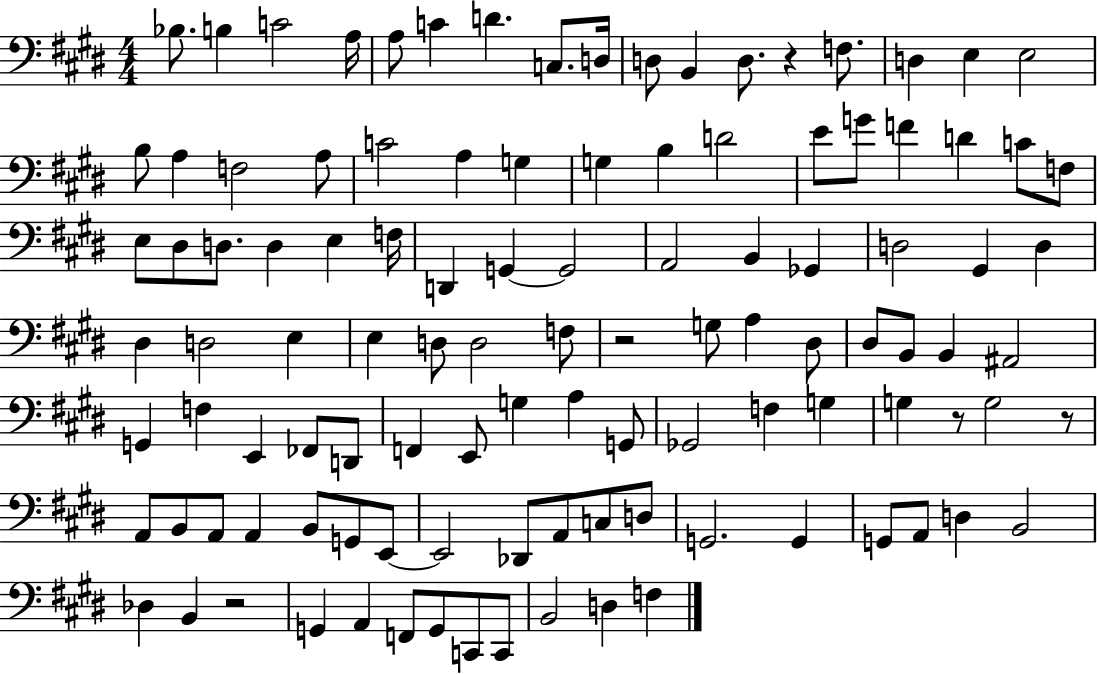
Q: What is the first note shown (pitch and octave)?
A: Bb3